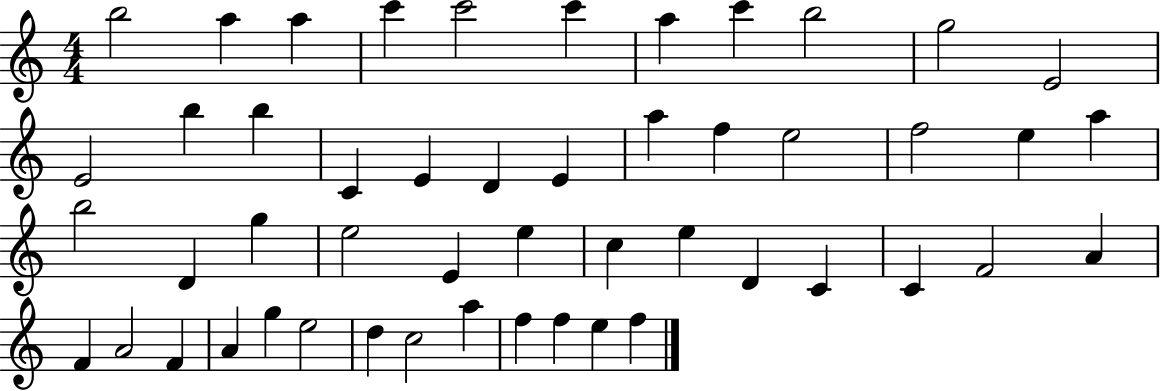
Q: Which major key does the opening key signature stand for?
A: C major